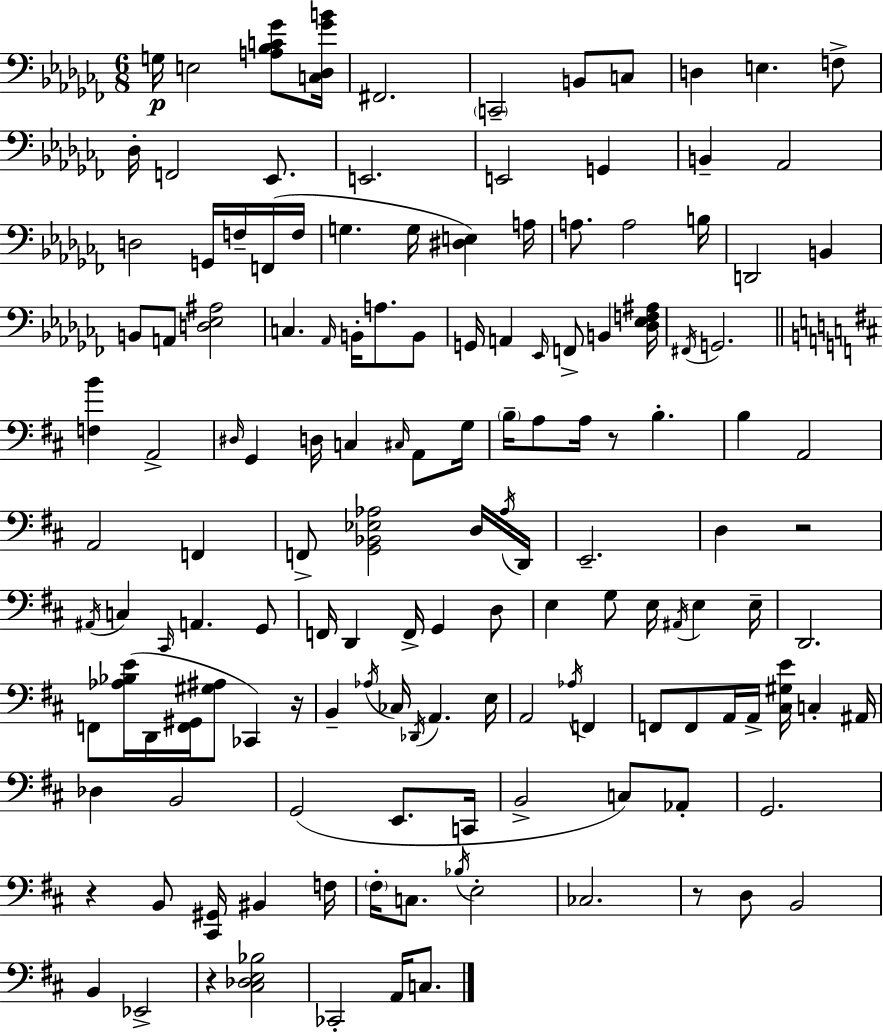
G3/s E3/h [A3,Bb3,C4,Gb4]/e [C3,Db3,Gb4,B4]/s F#2/h. C2/h B2/e C3/e D3/q E3/q. F3/e Db3/s F2/h Eb2/e. E2/h. E2/h G2/q B2/q Ab2/h D3/h G2/s F3/s F2/s F3/s G3/q. G3/s [D#3,E3]/q A3/s A3/e. A3/h B3/s D2/h B2/q B2/e A2/e [D3,Eb3,A#3]/h C3/q. {Ab2/s} B2/s A3/e. B2/e G2/s A2/q {Eb2/s} F2/e B2/q [Db3,Eb3,F3,A#3]/s {F#2/s} G2/h. [F3,B4]/q A2/h {D#3/s} G2/q D3/s C3/q {C#3/s} A2/e G3/s B3/s A3/e A3/s R/e B3/q. B3/q A2/h A2/h F2/q F2/e [G2,Bb2,Eb3,Ab3]/h D3/s {Ab3/s} D2/s E2/h. D3/q R/h {A#2/s} C3/q {C#2/s} A2/q. G2/e F2/s D2/q F2/s G2/q D3/e E3/q G3/e E3/s {A#2/s} E3/q E3/s D2/h. F2/e [Ab3,Bb3,E4]/s D2/s [F2,G#2]/s [G#3,A#3]/e Cb2/q R/s B2/q {Ab3/s} Cb3/s {Db2/s} A2/q. E3/s A2/h {Ab3/s} F2/q F2/e F2/e A2/s A2/s [C#3,G#3,E4]/s C3/q A#2/s Db3/q B2/h G2/h E2/e. C2/s B2/h C3/e Ab2/e G2/h. R/q B2/e [C#2,G#2]/s B#2/q F3/s F#3/s C3/e. {Bb3/s} E3/h Cb3/h. R/e D3/e B2/h B2/q Eb2/h R/q [C#3,Db3,E3,Bb3]/h Cb2/h A2/s C3/e.